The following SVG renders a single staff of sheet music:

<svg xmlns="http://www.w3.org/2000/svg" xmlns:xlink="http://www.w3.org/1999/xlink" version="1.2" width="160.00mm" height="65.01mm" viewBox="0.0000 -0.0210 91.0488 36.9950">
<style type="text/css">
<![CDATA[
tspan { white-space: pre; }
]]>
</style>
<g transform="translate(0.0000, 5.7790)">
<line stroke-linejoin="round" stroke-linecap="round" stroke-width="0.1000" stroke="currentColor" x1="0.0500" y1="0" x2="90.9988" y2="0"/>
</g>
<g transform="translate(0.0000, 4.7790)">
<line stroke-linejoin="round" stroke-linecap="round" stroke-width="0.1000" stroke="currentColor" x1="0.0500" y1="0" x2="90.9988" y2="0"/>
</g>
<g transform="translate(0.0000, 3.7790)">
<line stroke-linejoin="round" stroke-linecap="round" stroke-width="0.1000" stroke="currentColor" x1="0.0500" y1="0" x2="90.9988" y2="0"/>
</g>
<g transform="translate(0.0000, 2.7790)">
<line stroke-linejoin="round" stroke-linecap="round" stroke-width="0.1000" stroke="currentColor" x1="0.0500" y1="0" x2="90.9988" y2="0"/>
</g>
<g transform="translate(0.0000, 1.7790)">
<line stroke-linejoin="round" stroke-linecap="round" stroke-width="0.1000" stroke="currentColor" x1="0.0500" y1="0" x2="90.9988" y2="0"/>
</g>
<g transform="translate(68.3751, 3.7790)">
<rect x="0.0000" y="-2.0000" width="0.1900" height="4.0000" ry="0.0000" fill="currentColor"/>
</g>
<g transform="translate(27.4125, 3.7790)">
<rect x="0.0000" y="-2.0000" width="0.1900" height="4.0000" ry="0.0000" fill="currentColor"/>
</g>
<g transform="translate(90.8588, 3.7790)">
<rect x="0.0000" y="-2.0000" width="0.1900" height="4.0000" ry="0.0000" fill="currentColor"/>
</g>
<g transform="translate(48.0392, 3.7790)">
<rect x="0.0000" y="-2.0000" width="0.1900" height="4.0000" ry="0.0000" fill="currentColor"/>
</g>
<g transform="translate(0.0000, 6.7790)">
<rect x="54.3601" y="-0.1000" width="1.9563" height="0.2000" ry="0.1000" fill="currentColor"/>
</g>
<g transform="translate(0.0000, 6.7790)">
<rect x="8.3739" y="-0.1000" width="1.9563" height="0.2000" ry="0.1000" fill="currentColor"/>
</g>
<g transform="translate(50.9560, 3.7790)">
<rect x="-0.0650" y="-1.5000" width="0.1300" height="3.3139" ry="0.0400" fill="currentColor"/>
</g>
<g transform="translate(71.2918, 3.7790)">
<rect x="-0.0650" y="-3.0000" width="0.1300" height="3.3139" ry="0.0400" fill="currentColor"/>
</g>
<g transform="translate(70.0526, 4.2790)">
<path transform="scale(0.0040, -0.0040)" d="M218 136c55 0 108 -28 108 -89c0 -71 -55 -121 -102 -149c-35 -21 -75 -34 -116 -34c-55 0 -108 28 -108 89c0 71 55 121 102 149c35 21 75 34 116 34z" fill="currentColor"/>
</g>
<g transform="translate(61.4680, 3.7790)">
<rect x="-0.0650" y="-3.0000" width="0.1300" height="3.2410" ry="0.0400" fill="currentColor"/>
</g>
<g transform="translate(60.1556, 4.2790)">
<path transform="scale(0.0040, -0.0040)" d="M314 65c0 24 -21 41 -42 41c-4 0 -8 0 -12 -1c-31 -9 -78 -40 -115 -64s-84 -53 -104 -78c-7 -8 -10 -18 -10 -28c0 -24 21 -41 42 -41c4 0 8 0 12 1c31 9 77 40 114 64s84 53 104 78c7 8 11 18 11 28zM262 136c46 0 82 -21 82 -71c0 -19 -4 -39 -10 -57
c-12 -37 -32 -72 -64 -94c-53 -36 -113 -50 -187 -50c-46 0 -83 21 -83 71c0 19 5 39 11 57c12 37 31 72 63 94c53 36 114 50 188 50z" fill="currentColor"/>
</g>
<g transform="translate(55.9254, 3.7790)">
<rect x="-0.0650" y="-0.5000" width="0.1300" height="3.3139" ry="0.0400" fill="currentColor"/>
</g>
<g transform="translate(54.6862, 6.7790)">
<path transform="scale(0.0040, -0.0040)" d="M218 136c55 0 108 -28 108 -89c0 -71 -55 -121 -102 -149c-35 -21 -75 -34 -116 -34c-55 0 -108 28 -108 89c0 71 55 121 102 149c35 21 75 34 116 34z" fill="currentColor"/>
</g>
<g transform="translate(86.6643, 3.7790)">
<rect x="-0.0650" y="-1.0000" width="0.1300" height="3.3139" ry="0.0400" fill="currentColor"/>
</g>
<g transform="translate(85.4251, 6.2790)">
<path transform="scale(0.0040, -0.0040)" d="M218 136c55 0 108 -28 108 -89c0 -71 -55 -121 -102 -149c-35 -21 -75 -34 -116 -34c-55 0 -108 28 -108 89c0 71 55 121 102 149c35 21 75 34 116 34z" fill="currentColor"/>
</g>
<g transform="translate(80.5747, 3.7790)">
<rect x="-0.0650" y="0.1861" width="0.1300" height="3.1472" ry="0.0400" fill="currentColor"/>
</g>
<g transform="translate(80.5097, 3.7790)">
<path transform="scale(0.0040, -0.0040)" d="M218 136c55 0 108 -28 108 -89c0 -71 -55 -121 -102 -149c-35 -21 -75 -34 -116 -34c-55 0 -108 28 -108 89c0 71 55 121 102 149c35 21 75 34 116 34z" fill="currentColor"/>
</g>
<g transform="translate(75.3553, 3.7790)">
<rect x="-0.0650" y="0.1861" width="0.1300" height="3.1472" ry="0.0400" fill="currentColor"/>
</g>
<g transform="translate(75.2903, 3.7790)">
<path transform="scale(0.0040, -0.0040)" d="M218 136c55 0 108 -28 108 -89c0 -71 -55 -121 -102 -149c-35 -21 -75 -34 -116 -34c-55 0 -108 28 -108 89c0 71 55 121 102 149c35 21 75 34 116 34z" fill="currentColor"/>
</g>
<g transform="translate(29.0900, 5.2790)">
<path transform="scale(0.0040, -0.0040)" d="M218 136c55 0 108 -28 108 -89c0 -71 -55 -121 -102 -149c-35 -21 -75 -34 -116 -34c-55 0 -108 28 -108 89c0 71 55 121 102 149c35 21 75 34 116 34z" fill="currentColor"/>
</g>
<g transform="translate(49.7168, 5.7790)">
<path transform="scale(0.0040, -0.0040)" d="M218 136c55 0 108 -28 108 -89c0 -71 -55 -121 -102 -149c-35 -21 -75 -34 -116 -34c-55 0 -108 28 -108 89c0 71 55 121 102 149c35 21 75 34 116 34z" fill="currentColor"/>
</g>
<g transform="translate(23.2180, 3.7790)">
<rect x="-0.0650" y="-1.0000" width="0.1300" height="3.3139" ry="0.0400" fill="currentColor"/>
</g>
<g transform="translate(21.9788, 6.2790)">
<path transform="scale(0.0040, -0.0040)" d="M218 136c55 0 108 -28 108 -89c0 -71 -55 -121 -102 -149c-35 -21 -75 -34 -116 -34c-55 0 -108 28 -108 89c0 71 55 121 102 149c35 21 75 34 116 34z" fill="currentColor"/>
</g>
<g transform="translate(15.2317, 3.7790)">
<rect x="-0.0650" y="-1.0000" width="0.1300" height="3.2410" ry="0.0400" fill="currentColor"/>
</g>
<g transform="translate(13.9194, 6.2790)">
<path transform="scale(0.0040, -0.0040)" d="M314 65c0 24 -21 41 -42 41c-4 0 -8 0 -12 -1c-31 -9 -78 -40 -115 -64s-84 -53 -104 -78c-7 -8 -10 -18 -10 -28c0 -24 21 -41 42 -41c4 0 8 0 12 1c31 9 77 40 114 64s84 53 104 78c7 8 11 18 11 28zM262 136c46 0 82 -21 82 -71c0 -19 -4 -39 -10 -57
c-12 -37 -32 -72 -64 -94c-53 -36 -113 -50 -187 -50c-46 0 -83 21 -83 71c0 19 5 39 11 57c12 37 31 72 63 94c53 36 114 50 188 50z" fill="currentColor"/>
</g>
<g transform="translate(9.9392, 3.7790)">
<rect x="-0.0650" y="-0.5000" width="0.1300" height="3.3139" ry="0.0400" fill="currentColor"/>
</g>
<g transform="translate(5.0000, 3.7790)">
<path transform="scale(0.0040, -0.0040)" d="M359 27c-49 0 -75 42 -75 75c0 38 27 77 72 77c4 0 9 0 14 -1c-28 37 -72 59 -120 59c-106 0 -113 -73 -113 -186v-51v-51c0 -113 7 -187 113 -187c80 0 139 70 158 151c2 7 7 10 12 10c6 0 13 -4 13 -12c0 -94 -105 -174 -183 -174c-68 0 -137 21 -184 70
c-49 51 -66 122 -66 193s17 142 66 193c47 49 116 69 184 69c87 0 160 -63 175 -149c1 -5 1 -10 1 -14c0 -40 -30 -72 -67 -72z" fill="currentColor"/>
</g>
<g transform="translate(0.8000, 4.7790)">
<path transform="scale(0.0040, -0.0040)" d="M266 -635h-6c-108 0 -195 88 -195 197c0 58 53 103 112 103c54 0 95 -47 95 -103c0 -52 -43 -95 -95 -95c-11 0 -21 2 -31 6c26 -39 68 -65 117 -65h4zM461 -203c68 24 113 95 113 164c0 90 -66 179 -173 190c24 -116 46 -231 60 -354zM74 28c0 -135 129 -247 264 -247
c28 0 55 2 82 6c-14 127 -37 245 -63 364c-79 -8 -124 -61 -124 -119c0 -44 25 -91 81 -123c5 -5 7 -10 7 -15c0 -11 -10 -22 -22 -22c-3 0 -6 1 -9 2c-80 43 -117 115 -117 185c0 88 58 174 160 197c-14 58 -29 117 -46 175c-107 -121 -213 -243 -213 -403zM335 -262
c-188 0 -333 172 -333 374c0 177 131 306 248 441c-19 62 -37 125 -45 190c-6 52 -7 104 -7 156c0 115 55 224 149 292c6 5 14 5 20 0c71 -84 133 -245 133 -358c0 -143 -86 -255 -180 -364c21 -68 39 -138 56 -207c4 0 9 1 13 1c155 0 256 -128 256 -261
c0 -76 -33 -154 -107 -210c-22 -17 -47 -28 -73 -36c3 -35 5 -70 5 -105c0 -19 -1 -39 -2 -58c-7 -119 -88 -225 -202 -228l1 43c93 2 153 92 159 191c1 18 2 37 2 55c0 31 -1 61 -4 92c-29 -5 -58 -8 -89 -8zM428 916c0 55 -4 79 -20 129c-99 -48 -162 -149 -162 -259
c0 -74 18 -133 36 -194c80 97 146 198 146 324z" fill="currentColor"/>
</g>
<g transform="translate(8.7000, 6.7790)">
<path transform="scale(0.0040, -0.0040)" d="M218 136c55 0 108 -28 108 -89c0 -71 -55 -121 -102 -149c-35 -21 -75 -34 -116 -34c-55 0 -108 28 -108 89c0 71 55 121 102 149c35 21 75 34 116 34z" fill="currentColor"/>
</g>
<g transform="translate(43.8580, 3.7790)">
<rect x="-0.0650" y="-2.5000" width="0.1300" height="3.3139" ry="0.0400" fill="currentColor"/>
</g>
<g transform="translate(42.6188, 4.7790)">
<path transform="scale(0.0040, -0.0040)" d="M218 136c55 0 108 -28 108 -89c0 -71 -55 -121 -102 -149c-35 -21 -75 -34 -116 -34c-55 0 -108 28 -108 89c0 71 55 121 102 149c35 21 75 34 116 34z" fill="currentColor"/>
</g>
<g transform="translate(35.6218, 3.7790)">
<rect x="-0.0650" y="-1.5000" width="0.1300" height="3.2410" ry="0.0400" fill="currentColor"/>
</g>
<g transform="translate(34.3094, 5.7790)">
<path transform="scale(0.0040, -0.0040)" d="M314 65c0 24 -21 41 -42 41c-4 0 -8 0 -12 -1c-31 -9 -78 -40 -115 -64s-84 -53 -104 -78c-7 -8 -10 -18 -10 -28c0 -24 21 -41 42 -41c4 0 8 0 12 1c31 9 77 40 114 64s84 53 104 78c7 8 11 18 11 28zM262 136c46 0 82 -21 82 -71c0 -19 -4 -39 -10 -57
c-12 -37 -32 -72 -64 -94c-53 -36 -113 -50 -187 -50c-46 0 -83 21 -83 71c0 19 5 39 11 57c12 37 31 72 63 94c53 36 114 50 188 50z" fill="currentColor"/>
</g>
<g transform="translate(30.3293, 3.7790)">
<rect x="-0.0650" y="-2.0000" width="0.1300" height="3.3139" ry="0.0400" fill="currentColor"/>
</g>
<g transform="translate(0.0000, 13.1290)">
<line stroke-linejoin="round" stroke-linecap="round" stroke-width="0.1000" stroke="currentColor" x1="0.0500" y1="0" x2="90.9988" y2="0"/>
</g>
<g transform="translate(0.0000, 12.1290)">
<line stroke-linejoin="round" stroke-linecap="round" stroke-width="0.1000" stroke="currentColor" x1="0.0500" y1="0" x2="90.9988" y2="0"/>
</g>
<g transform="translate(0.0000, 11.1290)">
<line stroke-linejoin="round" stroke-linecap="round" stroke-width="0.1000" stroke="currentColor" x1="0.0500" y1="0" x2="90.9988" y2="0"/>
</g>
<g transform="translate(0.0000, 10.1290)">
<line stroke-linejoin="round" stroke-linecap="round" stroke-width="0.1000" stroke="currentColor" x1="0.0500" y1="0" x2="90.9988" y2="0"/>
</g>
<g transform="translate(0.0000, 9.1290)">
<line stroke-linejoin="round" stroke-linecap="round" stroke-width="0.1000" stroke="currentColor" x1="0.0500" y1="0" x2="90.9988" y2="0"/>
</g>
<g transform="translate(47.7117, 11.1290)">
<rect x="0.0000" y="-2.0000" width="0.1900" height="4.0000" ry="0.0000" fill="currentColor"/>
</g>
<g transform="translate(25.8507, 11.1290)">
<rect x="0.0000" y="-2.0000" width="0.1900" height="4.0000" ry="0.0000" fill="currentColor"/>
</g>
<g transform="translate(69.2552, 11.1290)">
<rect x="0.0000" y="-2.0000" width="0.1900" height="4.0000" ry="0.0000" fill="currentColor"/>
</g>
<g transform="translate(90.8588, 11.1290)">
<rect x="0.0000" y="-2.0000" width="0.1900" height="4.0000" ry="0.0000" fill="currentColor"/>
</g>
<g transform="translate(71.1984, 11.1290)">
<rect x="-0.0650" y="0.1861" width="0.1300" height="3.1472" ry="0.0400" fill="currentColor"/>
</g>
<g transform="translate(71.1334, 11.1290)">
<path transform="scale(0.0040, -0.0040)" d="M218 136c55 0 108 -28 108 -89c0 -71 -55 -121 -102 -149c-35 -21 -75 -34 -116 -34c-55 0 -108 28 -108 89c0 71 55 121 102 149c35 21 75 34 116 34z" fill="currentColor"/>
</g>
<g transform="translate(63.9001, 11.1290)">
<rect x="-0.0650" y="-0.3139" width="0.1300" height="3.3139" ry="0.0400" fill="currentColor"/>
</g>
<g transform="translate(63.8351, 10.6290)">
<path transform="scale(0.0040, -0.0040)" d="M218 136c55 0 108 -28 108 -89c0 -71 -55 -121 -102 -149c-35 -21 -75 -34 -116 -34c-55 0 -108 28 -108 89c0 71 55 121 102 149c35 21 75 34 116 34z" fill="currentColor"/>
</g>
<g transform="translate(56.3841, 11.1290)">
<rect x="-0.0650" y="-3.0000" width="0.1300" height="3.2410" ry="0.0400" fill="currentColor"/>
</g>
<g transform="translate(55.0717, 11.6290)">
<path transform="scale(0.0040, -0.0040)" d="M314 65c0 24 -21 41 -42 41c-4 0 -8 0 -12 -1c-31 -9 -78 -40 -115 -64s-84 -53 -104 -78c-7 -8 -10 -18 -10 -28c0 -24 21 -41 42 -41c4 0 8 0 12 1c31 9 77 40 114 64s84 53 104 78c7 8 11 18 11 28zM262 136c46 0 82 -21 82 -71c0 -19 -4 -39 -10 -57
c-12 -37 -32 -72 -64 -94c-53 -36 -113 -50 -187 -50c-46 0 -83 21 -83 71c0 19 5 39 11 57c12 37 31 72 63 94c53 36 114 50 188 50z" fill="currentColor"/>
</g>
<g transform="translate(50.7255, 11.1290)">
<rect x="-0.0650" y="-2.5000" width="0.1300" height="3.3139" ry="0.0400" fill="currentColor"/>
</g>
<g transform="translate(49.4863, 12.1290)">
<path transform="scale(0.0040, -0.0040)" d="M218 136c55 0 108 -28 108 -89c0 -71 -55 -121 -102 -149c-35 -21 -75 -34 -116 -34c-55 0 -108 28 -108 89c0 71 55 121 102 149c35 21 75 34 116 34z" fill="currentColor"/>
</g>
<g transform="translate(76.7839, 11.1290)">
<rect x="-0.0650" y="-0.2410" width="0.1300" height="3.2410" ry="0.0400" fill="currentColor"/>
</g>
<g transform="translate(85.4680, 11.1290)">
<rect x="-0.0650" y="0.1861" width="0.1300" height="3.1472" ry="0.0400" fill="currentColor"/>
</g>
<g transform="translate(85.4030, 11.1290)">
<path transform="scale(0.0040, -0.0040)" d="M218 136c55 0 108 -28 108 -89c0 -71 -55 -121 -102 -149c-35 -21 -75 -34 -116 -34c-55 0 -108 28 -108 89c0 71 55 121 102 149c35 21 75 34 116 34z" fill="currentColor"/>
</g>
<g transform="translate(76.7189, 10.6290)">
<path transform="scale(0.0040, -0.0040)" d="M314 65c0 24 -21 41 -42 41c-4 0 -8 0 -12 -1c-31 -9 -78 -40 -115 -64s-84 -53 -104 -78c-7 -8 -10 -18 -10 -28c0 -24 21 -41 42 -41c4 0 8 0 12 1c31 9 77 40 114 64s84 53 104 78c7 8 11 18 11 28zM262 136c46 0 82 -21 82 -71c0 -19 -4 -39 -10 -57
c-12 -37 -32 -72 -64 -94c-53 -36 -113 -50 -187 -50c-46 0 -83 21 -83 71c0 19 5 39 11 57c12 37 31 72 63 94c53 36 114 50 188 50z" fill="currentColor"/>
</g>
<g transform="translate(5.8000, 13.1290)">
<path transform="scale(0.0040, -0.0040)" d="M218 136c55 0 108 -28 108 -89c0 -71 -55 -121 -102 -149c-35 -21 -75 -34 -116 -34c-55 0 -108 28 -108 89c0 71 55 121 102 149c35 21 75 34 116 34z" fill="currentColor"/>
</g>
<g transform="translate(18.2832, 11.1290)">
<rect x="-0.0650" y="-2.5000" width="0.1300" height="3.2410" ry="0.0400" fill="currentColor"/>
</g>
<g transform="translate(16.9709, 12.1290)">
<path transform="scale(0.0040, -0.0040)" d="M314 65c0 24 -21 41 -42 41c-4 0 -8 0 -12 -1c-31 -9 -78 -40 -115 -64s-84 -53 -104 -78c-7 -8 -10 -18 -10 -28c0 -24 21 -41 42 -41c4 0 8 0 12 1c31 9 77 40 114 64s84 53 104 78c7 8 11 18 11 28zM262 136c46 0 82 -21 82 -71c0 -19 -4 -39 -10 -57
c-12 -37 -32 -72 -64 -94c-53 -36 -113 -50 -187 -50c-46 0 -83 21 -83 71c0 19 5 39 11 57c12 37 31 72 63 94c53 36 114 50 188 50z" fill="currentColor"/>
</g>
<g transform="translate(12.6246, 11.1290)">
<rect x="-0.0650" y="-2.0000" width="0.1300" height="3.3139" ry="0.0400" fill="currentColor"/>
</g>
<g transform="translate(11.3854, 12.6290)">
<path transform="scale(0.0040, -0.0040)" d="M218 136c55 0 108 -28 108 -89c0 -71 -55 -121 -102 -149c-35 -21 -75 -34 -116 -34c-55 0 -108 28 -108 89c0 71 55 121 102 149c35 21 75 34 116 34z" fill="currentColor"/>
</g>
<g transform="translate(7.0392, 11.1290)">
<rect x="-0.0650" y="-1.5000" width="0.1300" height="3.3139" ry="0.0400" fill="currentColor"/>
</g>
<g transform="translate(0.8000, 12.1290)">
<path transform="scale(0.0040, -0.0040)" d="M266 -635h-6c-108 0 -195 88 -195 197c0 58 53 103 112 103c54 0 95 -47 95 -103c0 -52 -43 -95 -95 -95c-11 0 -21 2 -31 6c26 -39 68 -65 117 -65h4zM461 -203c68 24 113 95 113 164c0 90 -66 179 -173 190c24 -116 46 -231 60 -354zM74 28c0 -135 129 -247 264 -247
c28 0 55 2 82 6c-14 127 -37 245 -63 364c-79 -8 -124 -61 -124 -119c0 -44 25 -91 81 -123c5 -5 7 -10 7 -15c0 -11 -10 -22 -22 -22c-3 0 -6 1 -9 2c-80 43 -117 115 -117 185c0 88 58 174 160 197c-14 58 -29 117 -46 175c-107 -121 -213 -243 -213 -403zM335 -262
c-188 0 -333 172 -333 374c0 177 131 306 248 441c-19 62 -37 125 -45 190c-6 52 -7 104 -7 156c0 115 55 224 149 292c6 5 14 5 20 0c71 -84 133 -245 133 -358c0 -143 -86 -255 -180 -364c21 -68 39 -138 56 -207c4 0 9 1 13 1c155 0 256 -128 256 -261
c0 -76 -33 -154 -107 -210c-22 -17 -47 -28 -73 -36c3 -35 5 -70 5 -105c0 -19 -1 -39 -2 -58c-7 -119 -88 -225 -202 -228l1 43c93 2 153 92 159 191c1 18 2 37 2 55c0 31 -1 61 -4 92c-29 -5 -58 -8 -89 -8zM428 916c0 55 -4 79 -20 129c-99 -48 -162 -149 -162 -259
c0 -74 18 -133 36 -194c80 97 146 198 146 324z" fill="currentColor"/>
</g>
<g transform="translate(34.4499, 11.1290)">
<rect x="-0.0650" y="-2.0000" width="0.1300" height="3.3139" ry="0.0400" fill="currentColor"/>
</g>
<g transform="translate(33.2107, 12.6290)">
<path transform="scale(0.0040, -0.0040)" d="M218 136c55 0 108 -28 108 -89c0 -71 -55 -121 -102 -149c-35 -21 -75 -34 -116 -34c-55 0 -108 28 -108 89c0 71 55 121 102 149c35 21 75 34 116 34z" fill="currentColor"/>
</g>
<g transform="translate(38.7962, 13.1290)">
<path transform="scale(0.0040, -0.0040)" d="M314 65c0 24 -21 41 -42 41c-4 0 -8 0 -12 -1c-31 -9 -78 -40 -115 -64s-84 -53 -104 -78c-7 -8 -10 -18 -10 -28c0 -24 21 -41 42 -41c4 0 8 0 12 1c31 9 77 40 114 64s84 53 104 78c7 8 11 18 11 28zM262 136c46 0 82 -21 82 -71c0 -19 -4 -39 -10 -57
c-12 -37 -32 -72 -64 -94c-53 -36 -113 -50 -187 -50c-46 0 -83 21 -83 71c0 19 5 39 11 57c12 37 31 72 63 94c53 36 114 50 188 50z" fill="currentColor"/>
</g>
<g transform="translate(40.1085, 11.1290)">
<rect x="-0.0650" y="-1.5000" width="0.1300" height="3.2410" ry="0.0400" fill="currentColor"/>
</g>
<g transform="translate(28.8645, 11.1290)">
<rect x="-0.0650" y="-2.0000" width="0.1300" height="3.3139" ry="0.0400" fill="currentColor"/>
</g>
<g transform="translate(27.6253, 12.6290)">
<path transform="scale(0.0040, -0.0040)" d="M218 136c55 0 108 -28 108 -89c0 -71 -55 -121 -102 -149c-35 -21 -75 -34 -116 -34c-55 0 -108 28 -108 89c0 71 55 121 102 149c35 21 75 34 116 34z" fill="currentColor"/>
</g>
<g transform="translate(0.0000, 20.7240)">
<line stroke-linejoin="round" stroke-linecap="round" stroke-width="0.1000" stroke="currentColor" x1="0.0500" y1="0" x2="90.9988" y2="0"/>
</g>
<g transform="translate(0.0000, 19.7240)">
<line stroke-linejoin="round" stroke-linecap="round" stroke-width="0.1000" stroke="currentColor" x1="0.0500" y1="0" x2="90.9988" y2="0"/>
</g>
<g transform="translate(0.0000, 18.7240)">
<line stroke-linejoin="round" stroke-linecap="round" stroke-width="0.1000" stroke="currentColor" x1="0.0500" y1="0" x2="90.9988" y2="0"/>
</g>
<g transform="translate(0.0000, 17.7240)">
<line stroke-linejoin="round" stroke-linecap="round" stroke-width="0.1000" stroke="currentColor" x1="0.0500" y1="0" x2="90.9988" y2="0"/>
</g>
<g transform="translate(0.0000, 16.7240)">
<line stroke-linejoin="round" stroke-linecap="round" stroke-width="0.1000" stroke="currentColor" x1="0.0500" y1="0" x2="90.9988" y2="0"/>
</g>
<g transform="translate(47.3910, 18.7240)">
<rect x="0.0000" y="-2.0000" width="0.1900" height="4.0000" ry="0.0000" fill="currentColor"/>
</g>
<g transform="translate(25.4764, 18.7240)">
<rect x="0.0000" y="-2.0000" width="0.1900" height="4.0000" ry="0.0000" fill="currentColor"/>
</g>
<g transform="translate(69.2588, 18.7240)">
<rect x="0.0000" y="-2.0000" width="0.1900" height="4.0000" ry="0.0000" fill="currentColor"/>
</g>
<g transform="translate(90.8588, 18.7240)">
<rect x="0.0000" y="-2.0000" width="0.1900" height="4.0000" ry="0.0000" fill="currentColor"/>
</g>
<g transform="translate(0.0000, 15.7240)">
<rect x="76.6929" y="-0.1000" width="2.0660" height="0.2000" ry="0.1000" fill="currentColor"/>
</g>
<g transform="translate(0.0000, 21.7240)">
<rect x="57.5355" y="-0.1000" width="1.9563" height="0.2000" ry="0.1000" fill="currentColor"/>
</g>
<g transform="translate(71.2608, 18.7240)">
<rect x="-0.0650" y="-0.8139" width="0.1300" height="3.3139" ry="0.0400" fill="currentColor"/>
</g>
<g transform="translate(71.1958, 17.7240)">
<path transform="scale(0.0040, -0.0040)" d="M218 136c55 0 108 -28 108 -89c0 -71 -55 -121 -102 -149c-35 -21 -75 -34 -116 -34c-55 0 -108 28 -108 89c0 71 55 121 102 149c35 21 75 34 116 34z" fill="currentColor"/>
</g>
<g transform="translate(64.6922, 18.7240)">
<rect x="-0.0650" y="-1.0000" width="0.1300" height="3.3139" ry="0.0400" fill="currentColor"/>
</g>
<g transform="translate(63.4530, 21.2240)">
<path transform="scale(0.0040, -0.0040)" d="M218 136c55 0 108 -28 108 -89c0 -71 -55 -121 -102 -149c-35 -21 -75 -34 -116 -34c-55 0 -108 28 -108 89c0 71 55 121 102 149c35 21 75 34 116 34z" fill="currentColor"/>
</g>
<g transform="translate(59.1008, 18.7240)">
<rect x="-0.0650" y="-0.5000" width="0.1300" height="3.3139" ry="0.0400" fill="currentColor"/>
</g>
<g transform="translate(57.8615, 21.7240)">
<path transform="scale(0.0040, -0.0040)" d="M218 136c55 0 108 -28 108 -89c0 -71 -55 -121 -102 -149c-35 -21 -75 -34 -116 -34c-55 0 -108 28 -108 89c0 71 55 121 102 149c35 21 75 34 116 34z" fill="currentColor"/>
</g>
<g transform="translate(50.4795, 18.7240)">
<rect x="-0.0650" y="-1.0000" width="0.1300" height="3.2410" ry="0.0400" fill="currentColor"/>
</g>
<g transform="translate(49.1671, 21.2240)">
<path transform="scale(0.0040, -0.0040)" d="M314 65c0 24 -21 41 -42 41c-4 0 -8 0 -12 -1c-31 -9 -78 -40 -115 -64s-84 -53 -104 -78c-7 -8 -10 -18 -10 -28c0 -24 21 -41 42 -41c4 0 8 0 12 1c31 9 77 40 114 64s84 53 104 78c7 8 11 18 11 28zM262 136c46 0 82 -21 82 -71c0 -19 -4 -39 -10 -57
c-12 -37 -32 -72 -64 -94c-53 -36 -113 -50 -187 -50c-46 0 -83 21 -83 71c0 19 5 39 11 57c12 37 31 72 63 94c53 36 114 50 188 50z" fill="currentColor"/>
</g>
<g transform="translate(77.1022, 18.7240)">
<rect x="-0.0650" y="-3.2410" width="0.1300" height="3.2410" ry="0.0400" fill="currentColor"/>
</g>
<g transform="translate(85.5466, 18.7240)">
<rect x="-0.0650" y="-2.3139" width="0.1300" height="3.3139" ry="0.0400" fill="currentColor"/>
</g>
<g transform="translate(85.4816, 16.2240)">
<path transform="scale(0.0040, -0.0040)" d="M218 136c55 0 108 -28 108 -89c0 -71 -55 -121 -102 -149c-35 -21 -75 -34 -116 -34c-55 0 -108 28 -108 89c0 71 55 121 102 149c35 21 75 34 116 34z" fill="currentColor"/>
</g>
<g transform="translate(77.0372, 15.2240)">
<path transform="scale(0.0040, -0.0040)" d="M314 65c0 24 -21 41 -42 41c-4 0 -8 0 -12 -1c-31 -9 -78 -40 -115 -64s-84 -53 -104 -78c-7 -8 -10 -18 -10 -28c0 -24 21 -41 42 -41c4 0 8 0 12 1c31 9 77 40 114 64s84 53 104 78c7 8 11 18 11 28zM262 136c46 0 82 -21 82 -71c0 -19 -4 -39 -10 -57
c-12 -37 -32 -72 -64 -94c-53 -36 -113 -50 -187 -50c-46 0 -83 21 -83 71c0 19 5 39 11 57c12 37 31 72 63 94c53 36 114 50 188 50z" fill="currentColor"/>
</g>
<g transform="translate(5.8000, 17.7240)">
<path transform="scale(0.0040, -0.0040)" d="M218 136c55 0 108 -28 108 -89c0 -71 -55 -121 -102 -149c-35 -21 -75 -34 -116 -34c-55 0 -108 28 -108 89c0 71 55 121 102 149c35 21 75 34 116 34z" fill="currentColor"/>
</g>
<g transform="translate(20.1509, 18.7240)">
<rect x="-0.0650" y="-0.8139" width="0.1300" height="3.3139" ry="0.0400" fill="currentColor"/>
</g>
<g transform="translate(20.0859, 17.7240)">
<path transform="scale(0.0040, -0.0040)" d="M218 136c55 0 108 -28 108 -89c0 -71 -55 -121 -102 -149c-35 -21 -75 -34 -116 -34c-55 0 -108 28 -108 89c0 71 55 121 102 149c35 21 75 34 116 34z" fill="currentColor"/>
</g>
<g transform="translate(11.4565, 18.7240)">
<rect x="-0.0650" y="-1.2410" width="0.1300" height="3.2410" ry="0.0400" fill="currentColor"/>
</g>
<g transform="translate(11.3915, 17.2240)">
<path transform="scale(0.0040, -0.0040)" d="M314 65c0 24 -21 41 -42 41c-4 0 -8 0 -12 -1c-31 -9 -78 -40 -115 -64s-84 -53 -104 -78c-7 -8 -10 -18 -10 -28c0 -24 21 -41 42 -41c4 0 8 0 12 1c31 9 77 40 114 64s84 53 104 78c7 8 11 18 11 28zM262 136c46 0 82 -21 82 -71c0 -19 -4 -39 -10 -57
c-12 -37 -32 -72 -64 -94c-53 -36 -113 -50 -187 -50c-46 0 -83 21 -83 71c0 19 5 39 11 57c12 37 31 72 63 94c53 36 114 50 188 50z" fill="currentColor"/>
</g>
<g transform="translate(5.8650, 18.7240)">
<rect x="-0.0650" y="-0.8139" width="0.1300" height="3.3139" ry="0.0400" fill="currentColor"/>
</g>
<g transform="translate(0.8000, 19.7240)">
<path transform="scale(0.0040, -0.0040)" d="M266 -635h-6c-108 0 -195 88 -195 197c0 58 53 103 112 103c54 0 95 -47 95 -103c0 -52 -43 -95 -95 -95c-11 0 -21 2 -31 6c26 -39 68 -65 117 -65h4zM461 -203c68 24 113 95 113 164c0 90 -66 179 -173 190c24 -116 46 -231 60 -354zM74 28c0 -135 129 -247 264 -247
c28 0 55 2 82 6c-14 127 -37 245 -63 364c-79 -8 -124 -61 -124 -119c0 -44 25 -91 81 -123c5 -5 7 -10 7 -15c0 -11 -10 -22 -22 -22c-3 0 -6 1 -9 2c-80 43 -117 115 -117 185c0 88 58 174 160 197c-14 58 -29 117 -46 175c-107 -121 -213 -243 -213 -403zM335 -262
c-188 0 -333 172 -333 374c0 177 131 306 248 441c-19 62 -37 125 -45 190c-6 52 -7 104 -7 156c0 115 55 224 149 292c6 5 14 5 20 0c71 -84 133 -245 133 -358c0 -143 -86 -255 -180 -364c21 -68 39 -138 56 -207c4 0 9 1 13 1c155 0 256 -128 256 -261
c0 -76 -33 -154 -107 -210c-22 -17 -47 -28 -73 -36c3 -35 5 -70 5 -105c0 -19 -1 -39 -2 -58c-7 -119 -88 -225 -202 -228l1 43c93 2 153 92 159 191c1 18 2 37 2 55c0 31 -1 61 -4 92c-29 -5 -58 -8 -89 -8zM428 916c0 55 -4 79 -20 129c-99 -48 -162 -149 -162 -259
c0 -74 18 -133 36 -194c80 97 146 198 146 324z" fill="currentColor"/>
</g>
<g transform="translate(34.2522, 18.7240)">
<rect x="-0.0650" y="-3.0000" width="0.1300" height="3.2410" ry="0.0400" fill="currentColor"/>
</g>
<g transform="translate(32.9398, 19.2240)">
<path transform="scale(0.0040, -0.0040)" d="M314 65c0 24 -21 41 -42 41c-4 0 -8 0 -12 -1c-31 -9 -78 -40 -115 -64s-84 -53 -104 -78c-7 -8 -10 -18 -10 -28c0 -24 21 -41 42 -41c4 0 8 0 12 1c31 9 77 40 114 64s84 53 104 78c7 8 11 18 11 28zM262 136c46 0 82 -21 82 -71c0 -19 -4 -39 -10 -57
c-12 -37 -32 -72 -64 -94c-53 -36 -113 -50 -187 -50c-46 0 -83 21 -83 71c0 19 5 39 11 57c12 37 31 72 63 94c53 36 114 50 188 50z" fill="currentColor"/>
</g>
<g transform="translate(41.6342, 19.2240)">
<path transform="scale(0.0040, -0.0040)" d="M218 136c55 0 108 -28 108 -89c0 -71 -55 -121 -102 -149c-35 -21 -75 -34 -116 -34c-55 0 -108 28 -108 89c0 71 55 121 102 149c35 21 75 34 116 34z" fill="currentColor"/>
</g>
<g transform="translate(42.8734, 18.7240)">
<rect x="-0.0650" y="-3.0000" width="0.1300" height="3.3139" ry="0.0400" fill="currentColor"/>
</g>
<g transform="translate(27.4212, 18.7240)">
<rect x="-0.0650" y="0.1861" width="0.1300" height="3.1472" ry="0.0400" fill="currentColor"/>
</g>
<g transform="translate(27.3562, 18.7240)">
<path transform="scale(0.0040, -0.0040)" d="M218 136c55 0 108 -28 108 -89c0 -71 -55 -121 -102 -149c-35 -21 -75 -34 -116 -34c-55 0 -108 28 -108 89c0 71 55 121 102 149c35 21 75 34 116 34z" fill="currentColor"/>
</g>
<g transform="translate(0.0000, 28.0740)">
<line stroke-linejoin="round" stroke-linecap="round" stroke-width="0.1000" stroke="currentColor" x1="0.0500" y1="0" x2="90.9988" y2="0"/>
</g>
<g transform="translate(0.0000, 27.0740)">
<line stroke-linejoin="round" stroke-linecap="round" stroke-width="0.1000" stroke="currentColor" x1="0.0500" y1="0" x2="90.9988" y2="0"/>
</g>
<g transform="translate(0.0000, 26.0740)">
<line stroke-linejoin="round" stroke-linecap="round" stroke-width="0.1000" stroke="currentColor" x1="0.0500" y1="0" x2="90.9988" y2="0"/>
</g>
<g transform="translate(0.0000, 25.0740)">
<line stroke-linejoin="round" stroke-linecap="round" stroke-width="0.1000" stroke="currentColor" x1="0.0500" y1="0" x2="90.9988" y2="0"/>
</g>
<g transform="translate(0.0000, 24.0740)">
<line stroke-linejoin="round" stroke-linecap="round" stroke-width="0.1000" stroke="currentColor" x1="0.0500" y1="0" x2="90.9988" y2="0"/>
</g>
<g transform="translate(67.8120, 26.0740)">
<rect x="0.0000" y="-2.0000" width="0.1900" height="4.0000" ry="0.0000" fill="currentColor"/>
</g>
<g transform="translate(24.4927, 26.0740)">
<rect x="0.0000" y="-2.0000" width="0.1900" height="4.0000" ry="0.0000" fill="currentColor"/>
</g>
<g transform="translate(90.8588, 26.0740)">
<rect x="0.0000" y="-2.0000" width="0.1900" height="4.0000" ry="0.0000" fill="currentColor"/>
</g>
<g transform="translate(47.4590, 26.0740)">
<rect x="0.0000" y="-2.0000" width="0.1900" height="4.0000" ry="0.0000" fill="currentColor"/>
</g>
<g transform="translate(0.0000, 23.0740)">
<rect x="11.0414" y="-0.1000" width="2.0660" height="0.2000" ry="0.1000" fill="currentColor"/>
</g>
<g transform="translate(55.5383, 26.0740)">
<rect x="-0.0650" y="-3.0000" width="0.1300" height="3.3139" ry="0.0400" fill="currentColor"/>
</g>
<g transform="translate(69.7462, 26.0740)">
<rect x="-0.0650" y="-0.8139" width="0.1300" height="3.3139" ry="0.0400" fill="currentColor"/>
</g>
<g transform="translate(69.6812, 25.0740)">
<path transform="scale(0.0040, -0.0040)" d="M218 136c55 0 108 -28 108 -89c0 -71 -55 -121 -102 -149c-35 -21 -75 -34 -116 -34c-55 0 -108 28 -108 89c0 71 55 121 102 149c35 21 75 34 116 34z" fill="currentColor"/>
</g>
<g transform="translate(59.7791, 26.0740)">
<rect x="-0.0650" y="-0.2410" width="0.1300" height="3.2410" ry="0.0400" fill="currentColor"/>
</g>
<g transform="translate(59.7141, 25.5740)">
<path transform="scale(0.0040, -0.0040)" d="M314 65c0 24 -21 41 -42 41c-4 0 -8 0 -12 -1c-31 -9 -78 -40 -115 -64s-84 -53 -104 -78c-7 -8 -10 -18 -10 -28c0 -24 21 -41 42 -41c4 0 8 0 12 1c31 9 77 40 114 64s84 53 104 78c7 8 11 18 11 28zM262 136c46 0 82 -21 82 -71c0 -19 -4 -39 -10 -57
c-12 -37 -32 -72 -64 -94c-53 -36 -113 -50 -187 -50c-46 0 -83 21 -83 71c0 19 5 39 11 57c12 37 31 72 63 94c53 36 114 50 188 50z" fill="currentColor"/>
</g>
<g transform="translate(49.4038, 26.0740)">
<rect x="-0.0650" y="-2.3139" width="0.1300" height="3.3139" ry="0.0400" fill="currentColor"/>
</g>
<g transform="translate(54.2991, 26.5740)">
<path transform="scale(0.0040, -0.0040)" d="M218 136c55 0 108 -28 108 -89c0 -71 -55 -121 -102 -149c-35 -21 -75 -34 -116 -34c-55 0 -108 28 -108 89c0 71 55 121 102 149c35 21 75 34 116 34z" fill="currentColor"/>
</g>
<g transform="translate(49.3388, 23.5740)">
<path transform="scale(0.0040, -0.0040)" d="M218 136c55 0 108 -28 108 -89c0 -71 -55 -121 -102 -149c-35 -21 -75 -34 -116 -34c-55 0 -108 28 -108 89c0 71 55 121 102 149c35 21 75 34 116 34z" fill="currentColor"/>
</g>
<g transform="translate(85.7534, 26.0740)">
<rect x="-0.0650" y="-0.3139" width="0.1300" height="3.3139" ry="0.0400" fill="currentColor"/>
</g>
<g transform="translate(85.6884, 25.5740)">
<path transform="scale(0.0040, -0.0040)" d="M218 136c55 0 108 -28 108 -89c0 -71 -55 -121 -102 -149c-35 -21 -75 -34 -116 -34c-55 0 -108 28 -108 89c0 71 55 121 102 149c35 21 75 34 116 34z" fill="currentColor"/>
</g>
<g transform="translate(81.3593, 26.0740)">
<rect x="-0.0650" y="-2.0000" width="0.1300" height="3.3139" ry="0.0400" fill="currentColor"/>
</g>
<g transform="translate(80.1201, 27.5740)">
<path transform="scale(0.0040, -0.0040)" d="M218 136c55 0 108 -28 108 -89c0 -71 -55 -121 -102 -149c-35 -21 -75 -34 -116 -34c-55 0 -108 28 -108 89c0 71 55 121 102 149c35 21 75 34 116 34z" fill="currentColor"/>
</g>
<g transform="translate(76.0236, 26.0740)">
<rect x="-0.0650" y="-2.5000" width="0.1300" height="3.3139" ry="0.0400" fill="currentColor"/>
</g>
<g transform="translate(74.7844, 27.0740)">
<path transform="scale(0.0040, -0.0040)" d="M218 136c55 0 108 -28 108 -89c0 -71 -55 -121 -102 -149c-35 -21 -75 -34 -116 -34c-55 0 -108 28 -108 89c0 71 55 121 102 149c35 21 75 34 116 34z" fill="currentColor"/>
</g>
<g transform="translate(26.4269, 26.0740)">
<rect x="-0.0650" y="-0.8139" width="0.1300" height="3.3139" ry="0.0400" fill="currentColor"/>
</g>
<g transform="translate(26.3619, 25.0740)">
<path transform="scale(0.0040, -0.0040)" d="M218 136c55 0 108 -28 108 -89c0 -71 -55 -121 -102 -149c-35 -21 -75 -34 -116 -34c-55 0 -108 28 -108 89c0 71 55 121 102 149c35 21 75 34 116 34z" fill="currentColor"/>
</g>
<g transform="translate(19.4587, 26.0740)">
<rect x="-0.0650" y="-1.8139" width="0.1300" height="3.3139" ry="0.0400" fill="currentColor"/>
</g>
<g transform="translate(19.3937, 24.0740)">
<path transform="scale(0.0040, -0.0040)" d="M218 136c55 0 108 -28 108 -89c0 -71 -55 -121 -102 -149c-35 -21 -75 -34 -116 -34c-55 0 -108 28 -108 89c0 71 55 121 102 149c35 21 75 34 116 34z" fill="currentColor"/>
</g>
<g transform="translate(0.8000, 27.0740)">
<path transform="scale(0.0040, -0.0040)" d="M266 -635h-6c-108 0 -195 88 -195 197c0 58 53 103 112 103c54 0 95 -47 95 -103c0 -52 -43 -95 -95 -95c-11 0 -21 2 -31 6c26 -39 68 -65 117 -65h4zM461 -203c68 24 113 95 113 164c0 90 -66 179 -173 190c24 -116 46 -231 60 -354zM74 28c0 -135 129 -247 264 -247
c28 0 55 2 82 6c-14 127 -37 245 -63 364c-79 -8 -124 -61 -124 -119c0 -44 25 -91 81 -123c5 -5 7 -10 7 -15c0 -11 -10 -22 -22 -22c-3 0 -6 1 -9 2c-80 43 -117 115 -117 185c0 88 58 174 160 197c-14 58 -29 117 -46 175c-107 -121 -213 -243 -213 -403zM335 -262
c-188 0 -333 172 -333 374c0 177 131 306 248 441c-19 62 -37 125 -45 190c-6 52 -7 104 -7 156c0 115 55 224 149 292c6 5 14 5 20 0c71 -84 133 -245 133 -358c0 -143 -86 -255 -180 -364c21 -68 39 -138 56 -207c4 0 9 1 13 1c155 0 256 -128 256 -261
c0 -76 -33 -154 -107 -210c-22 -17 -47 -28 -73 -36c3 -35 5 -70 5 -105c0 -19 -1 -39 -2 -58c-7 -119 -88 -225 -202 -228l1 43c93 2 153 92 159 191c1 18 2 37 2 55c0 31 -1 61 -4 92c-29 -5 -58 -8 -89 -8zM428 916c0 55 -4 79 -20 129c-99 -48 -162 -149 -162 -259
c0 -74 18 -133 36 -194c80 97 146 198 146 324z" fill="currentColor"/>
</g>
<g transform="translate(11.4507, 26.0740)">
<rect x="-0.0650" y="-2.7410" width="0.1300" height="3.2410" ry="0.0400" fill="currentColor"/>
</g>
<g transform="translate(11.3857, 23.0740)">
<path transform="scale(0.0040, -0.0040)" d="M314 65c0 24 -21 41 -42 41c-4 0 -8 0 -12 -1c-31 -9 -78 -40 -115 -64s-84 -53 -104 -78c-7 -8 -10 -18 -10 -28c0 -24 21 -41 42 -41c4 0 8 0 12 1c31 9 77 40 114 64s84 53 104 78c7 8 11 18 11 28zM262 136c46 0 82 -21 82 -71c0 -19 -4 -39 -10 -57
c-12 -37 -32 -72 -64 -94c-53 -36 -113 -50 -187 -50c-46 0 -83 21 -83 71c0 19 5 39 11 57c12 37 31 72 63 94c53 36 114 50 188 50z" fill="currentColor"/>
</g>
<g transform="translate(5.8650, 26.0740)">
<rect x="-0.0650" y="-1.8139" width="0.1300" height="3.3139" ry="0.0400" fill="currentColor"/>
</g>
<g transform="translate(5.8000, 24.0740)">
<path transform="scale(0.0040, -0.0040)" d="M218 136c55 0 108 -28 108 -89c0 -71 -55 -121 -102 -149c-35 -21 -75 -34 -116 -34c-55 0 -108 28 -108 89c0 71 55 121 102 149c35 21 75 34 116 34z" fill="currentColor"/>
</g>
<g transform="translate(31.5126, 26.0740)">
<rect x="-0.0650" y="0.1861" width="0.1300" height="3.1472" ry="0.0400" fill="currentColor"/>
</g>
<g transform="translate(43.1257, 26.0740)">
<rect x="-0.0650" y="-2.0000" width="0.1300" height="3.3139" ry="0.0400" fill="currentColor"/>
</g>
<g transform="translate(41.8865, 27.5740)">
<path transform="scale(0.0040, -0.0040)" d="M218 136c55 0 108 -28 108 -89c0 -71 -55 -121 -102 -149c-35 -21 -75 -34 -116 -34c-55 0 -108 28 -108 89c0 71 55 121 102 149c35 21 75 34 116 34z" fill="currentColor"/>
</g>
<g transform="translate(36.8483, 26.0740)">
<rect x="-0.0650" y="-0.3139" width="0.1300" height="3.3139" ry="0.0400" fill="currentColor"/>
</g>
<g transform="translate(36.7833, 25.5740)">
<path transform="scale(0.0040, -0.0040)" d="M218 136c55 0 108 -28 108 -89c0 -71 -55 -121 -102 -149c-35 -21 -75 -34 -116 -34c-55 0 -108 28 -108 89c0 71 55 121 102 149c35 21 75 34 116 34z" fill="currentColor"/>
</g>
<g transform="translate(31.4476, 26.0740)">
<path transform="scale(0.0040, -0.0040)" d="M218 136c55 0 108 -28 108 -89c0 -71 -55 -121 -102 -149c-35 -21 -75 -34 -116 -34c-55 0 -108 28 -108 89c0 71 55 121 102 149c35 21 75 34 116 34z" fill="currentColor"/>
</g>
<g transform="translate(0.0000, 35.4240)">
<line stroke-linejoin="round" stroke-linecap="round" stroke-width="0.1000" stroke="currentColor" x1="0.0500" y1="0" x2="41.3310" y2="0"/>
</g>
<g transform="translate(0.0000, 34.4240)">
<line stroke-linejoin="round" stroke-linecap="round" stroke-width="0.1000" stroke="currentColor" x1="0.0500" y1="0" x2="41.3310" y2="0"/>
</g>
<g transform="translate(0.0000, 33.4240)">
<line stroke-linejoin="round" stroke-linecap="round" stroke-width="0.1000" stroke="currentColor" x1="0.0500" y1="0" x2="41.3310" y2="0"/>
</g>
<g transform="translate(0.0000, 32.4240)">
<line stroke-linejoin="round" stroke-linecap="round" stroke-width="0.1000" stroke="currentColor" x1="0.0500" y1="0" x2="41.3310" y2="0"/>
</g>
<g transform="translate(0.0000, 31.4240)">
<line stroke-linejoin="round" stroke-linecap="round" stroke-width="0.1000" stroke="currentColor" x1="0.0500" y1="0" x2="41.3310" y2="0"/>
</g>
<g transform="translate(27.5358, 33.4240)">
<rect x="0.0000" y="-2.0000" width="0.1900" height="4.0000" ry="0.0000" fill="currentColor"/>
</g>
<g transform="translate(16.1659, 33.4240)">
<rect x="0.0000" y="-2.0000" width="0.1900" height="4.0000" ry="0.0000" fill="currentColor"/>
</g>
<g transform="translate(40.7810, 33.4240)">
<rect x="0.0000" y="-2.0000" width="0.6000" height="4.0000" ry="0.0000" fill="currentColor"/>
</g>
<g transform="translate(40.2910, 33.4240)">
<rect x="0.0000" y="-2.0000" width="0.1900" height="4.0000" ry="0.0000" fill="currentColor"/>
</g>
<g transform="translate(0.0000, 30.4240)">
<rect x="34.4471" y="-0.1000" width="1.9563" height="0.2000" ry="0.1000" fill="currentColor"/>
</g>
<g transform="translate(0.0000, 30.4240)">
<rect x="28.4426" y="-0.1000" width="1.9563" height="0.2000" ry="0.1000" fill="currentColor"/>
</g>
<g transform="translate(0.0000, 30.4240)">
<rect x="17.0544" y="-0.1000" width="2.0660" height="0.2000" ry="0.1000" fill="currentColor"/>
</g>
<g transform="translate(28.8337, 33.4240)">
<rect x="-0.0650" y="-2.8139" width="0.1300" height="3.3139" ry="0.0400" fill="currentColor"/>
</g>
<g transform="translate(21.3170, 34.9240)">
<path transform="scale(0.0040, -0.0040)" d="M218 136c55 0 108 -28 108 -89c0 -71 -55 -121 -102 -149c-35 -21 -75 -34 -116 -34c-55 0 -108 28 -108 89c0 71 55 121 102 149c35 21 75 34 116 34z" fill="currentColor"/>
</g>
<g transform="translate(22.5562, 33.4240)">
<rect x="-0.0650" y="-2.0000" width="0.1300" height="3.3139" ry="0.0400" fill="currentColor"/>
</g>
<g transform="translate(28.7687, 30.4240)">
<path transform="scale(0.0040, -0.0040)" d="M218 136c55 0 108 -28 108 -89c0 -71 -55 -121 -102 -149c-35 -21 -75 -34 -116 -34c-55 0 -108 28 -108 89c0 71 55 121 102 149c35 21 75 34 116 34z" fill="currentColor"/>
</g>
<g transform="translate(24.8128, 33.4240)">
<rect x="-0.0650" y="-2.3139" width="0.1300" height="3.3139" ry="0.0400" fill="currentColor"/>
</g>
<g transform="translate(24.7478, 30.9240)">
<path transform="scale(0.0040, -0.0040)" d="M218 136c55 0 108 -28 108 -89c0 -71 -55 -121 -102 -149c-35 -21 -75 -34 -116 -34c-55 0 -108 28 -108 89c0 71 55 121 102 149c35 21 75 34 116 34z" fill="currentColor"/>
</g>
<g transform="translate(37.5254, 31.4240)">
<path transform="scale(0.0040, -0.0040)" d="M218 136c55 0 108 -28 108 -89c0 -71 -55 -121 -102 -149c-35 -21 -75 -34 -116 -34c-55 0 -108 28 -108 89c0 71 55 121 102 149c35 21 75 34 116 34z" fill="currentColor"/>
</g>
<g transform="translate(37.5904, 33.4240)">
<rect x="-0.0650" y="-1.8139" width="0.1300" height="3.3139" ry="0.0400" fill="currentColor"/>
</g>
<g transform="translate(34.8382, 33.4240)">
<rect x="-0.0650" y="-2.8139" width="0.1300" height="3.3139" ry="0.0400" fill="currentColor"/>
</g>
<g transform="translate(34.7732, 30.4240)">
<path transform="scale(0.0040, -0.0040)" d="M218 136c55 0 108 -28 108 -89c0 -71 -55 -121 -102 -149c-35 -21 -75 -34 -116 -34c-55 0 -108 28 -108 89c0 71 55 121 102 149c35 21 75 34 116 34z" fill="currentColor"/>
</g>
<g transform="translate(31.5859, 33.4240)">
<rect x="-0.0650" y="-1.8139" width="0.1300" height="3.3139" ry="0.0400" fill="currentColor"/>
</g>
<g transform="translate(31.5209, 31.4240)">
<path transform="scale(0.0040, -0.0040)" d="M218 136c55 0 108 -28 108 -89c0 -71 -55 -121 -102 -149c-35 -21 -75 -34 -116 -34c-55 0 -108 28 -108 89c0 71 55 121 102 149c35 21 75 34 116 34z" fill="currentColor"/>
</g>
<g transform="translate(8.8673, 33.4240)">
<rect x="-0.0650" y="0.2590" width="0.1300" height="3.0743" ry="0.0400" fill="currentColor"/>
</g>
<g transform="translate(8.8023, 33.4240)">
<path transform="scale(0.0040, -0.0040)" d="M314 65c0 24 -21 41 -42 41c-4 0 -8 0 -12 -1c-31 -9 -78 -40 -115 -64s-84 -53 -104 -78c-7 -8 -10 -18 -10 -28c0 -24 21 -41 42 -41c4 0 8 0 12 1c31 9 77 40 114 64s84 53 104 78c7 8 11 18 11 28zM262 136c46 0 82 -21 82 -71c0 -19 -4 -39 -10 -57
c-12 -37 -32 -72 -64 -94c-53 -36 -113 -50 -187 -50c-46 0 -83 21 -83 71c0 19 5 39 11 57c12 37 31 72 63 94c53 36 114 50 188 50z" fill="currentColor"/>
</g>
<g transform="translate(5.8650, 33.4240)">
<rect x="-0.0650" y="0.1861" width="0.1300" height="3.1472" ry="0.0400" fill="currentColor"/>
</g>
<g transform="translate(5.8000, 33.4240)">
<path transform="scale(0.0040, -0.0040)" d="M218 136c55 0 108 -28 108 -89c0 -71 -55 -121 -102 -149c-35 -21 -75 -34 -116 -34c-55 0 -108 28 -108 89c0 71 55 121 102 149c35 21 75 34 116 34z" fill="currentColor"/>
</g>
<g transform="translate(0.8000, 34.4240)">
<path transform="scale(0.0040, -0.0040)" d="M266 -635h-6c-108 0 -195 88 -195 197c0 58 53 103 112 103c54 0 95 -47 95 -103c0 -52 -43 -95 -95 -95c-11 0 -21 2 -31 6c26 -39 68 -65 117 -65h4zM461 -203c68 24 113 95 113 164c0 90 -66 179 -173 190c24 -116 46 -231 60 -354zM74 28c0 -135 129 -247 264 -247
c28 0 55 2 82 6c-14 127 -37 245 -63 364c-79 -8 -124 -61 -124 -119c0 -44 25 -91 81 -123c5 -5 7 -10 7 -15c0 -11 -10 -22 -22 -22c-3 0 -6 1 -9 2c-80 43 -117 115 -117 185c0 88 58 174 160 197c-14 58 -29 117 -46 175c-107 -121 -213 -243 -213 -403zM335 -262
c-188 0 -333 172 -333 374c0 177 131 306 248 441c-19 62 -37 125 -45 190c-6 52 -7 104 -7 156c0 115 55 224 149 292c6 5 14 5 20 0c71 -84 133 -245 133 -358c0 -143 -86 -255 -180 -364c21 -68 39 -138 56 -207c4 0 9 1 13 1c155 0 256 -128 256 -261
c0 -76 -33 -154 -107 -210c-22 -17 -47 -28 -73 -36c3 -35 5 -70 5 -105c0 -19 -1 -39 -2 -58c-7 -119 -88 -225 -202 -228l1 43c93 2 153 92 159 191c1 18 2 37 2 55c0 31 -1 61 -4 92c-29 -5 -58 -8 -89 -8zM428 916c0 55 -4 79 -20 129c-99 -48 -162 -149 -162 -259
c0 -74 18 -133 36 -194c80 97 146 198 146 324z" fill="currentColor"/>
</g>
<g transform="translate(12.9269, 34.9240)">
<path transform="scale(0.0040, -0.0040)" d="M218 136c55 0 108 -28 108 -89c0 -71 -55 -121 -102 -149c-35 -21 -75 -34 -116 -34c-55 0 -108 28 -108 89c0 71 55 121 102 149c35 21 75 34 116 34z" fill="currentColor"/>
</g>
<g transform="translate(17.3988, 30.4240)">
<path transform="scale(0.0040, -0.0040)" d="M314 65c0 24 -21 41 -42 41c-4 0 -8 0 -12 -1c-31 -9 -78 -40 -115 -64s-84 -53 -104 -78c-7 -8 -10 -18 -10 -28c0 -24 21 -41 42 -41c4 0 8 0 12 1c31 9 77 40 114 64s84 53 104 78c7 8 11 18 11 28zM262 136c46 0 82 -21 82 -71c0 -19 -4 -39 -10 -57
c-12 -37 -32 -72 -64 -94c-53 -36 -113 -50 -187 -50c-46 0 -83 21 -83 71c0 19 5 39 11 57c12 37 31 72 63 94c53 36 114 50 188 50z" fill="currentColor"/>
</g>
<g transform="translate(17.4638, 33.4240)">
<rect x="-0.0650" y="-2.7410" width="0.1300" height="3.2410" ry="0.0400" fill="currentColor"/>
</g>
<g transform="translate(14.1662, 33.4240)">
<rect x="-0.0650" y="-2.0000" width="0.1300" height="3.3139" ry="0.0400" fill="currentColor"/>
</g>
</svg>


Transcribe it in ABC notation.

X:1
T:
M:C
L:1/8
K:C
C2 D4 D2 | F2 E4 G2 | E2 C2 A4 | A2 B2 B2 D2 |
E2 F2 G4 | F2 F2 E4 | G2 A4 c2 | B2 c4 B2 |
d2 e4 d2 | B2 A4 A2 | D4 C2 D2 | d2 b4 g2 |
f2 a4 f2 | d2 B2 c2 F2 | g2 A2 c4 | d2 G2 F2 c2 |
B2 B4 F2 | a4 F2 g2 | a2 f2 a2 f2 |]